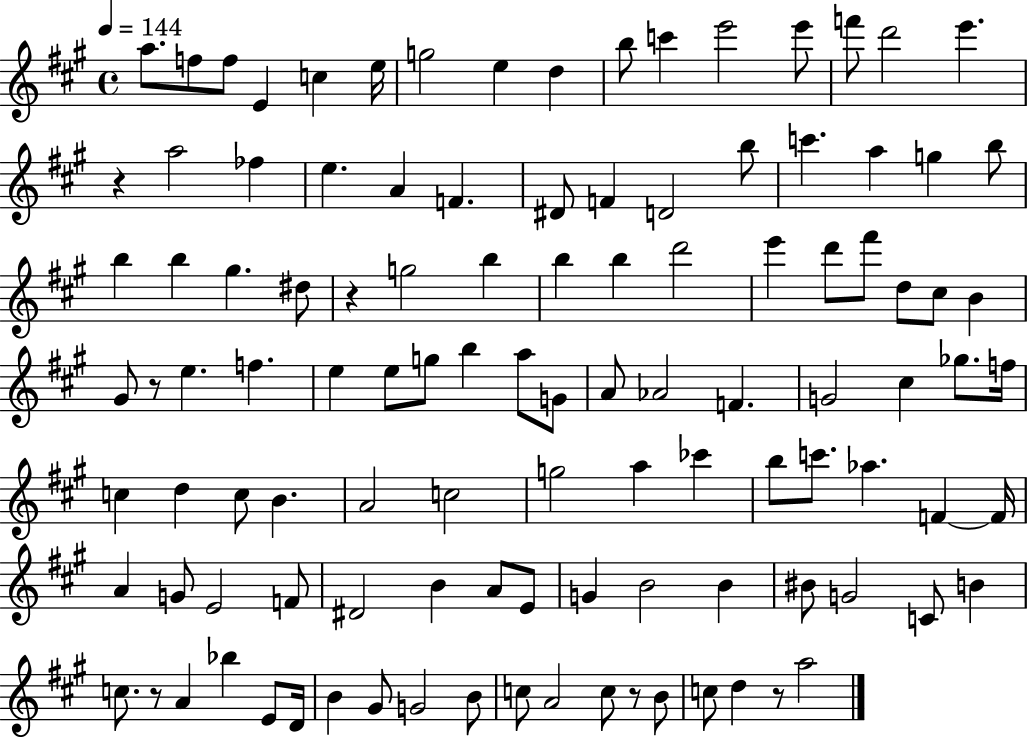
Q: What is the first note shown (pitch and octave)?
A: A5